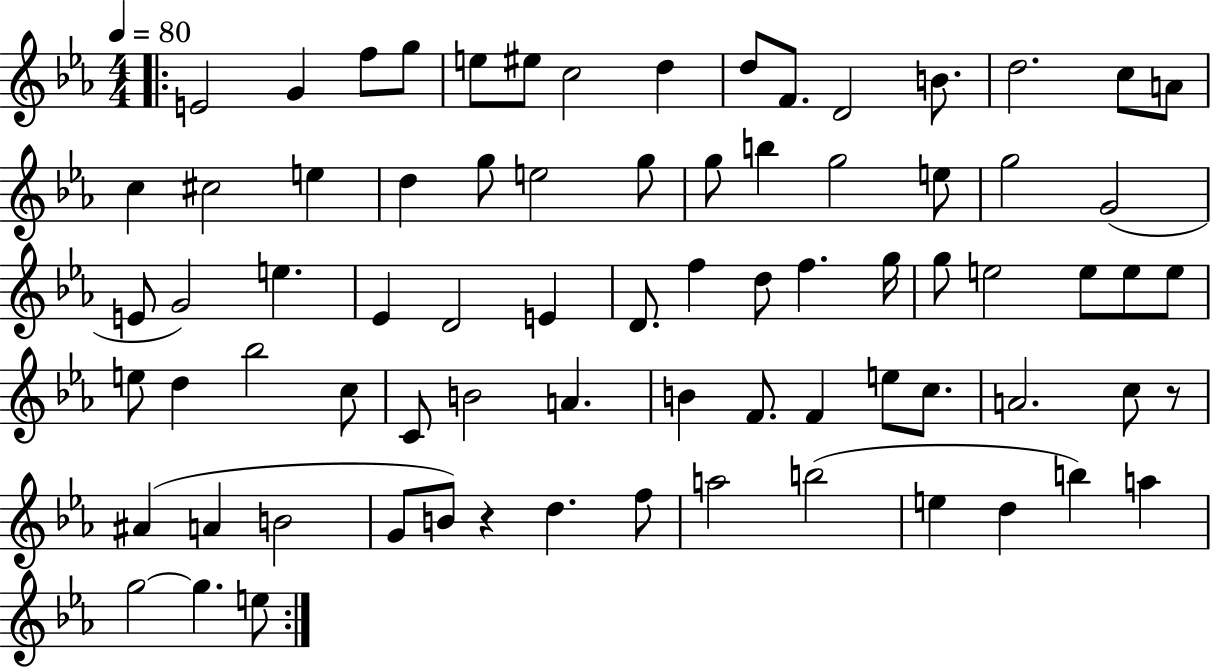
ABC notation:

X:1
T:
M:4/4
L:1/8
Q:1/4=80
K:Eb
|: =E4 G2 f g | =e ^e c4 d2 | d F3/2 D4 =B3/2 | d6 c =A |
c2 ^c4 =e2 | d2 g =e4 g | g =b2 g4 =e | g4 (G4 |
=E G4) =e3 | E2 D4 =E2 | D3/2 f2 d f3 g/2 | g =e4 =e =e =e |
=e d2 b4 c | C =B4 =A3 | =B2 F3/2 F2 =e c3/2 | =A6 c z |
(^A2 =A2 =B4 | G =B) z2 d3 f | =a4 (=b4 | =e2 d2 =b2) =a2 |
g4- g3 =e :|